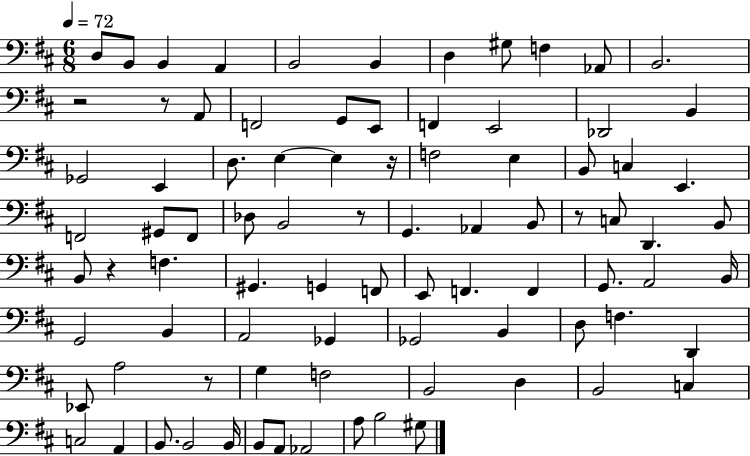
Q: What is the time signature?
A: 6/8